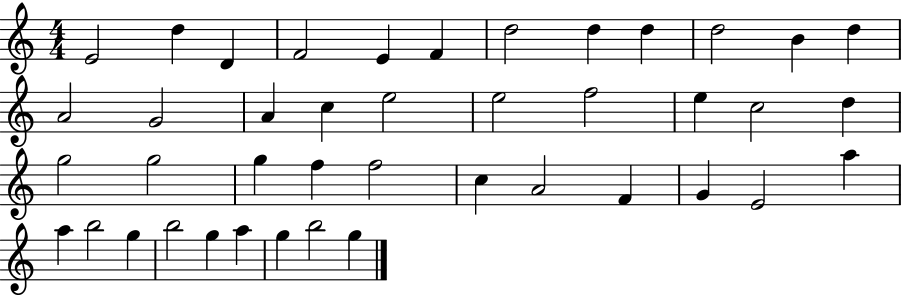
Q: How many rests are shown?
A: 0